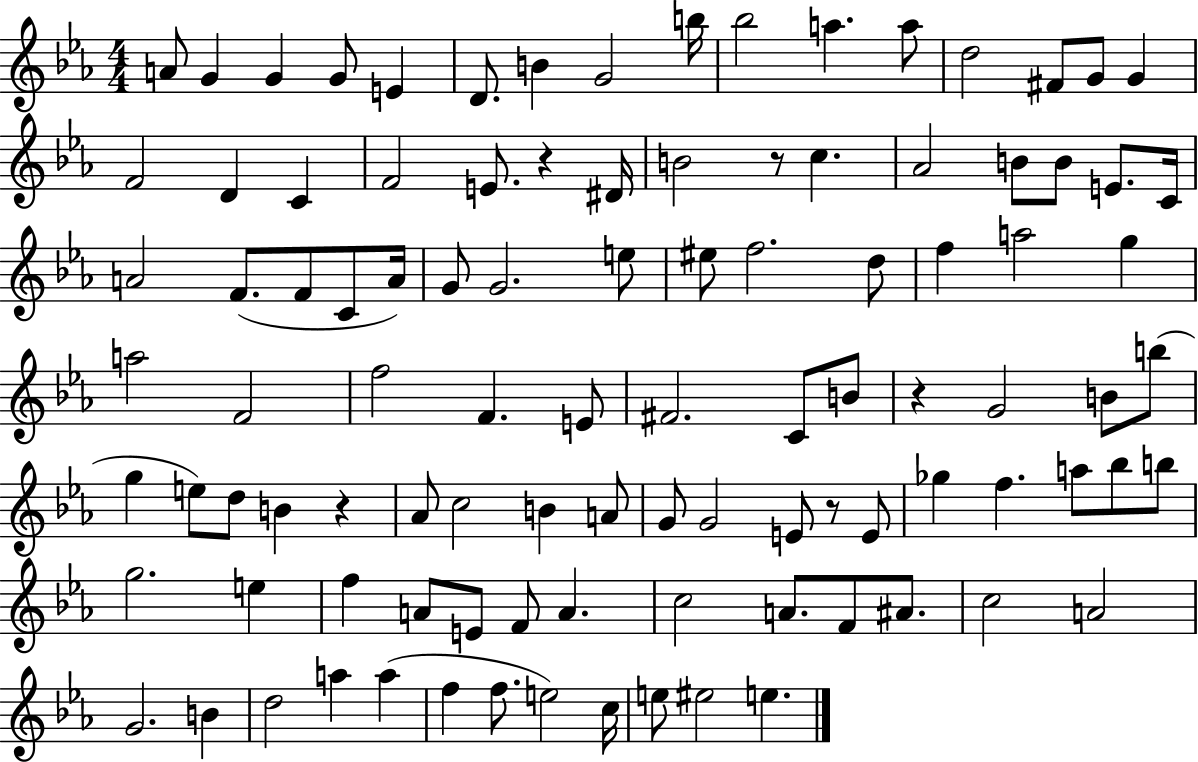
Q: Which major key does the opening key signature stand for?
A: Eb major